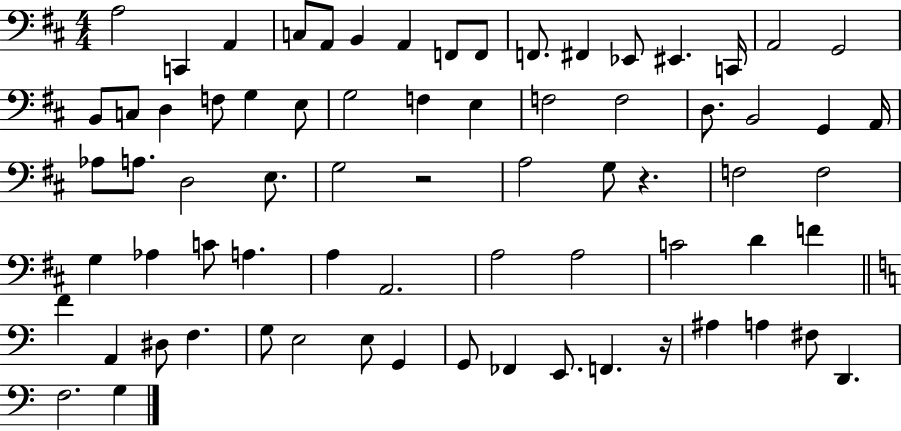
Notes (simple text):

A3/h C2/q A2/q C3/e A2/e B2/q A2/q F2/e F2/e F2/e. F#2/q Eb2/e E#2/q. C2/s A2/h G2/h B2/e C3/e D3/q F3/e G3/q E3/e G3/h F3/q E3/q F3/h F3/h D3/e. B2/h G2/q A2/s Ab3/e A3/e. D3/h E3/e. G3/h R/h A3/h G3/e R/q. F3/h F3/h G3/q Ab3/q C4/e A3/q. A3/q A2/h. A3/h A3/h C4/h D4/q F4/q F4/q A2/q D#3/e F3/q. G3/e E3/h E3/e G2/q G2/e Fb2/q E2/e. F2/q. R/s A#3/q A3/q F#3/e D2/q. F3/h. G3/q